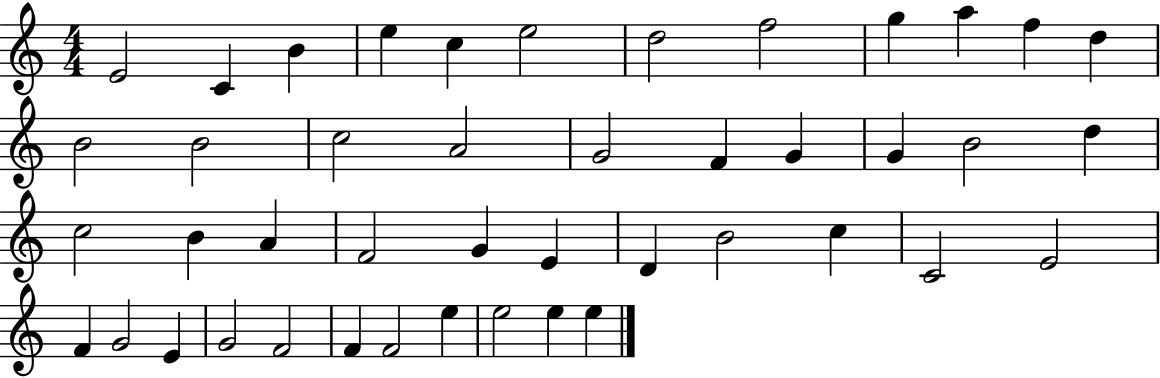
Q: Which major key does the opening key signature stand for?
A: C major